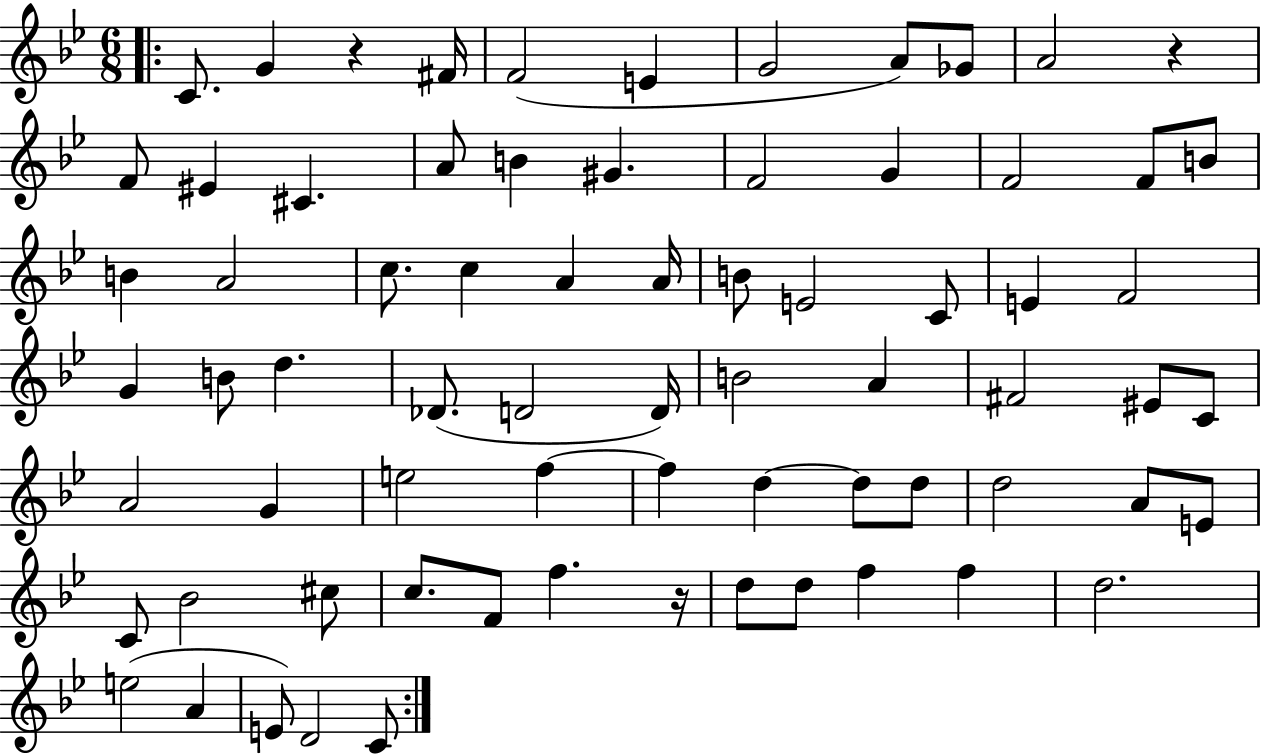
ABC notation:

X:1
T:
M:6/8
L:1/8
K:Bb
|: C3/2 G2 z2 ^F/2 | (F4 =E2 | G4 A) _G | A4 z2 |
F ^E2 ^C3 | A =B2 ^G3 | F4 G2 | F4 F =B |
=B2 A4 | c3/2 c2 A2 A/2 | =B =E4 C | =E2 F4 |
G2 =B d3 | (_D3/2 =D4 =D/2) | =B4 A2 | ^F4 ^E C |
A4 G2 | =e4 f2- | f2 d2- d d | d4 A =E |
C B4 ^c | c3/2 F f3 z/2 | d d f2 f2 | d6 |
(=e4 A2 | =E) D4 C :|